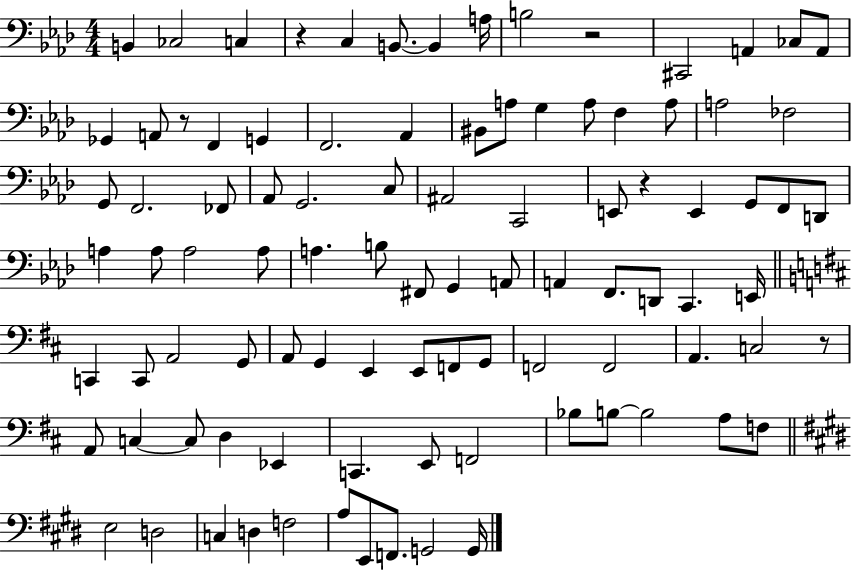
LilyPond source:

{
  \clef bass
  \numericTimeSignature
  \time 4/4
  \key aes \major
  b,4 ces2 c4 | r4 c4 b,8.~ b,4 a16 | b2 r2 | cis,2 a,4 ces8 a,8 | \break ges,4 a,8 r8 f,4 g,4 | f,2. aes,4 | bis,8 a8 g4 a8 f4 a8 | a2 fes2 | \break g,8 f,2. fes,8 | aes,8 g,2. c8 | ais,2 c,2 | e,8 r4 e,4 g,8 f,8 d,8 | \break a4 a8 a2 a8 | a4. b8 fis,8 g,4 a,8 | a,4 f,8. d,8 c,4. e,16 | \bar "||" \break \key d \major c,4 c,8 a,2 g,8 | a,8 g,4 e,4 e,8 f,8 g,8 | f,2 f,2 | a,4. c2 r8 | \break a,8 c4~ c8 d4 ees,4 | c,4. e,8 f,2 | bes8 b8~ b2 a8 f8 | \bar "||" \break \key e \major e2 d2 | c4 d4 f2 | a8 e,8 f,8. g,2 g,16 | \bar "|."
}